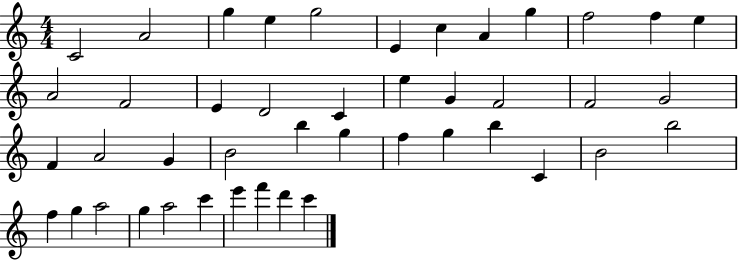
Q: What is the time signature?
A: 4/4